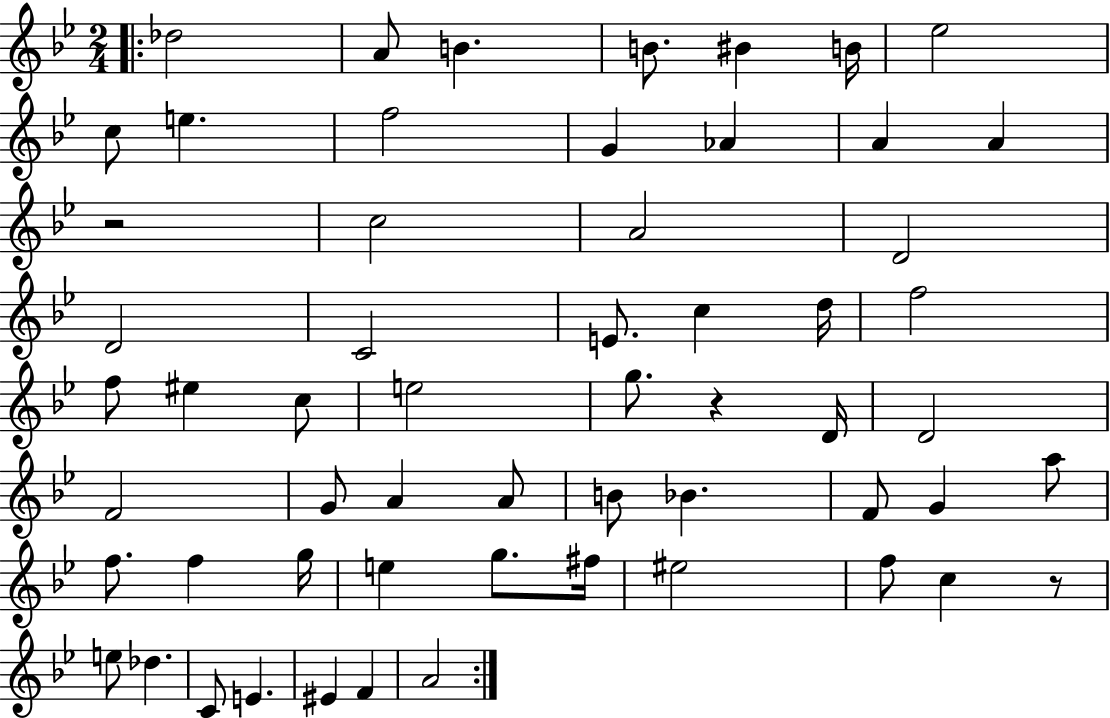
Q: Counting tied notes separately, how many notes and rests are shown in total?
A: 58